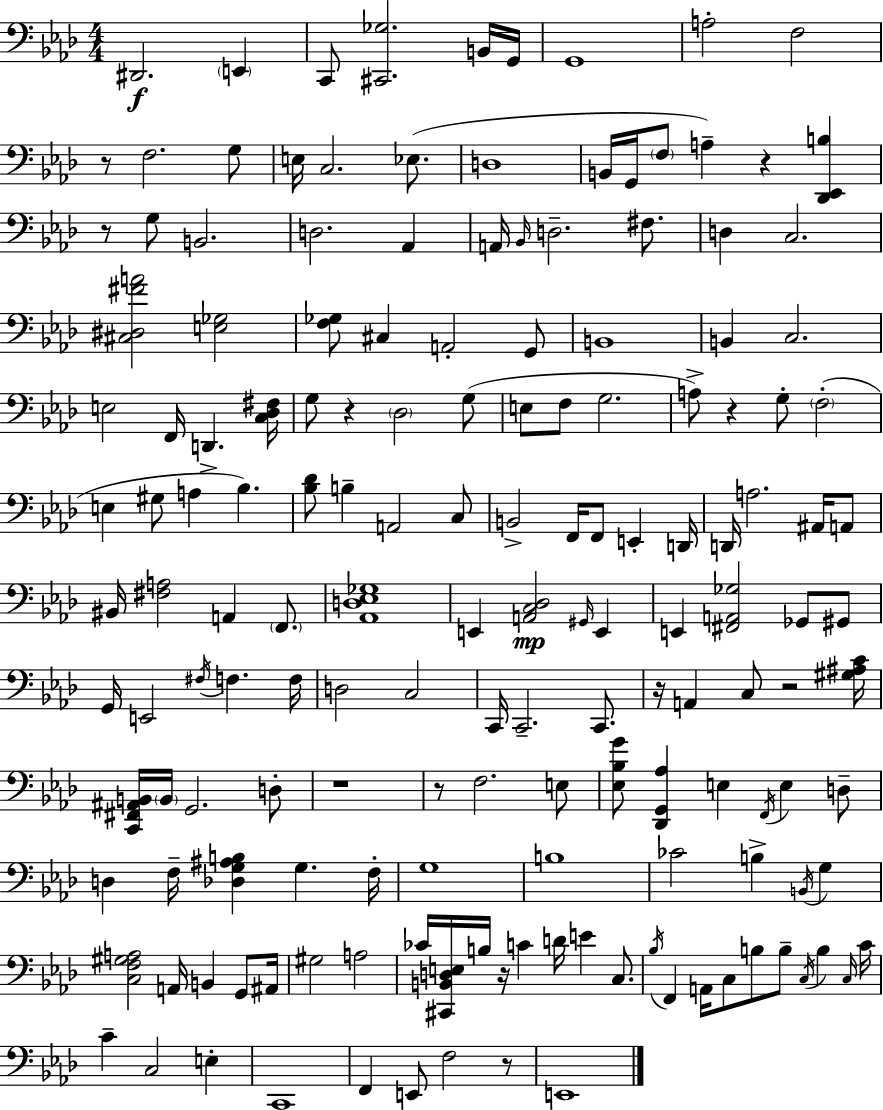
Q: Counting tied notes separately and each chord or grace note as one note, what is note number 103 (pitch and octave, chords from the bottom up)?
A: [Db2,G2,Ab3]